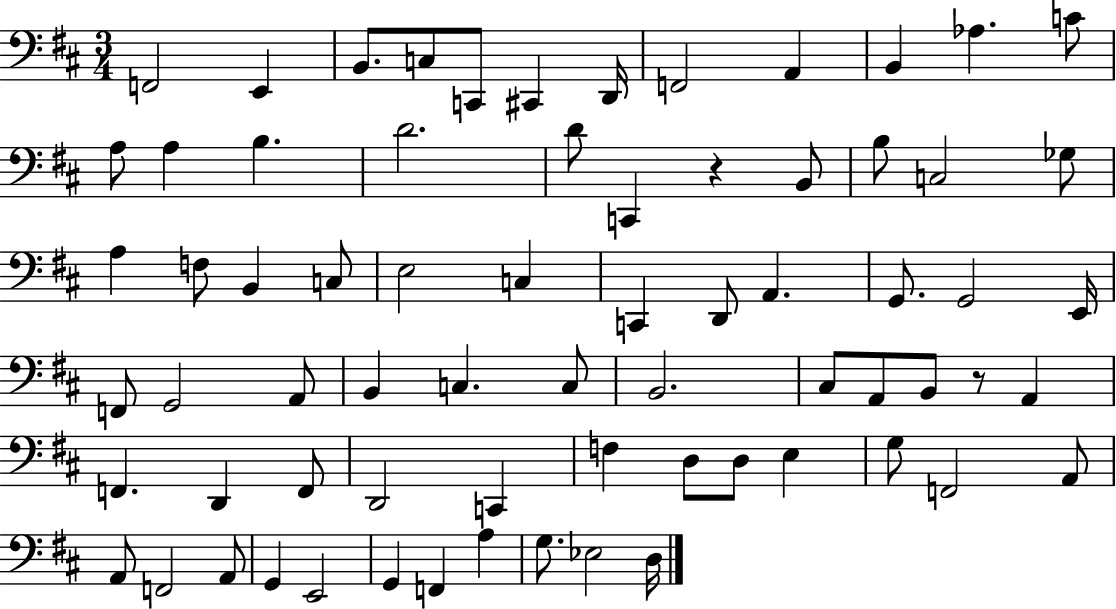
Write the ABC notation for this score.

X:1
T:
M:3/4
L:1/8
K:D clef=bass
=F,,4 E,,2 | B,,3/2 =C, =C,, ^C,,2 D,,/2 | =F,,4 A,,2 | B,,2 _A,3 =C |
A, A,2 B,3 | D6 | D =C,,2 z2 B,, | B, =C,4 _G, |
A,2 =F, B,,2 =C, | E,4 =C,2 | =C,,2 D,, A,,3 | G,,3/2 G,,4 E,,/2 |
=F,, G,,4 A,, | B,,2 =C,3 =C, | B,,6 | C, A,, B,, z A,,2 |
=F,,3 D,,2 =F,, | D,,4 =C,,2 | =F,2 D, D, E,2 | G, =F,,4 A,, |
A,, =F,,4 A,, | G,,2 E,,4 | G,,2 =F,,2 A,2 | G,3/2 _E,4 D,/2 |]